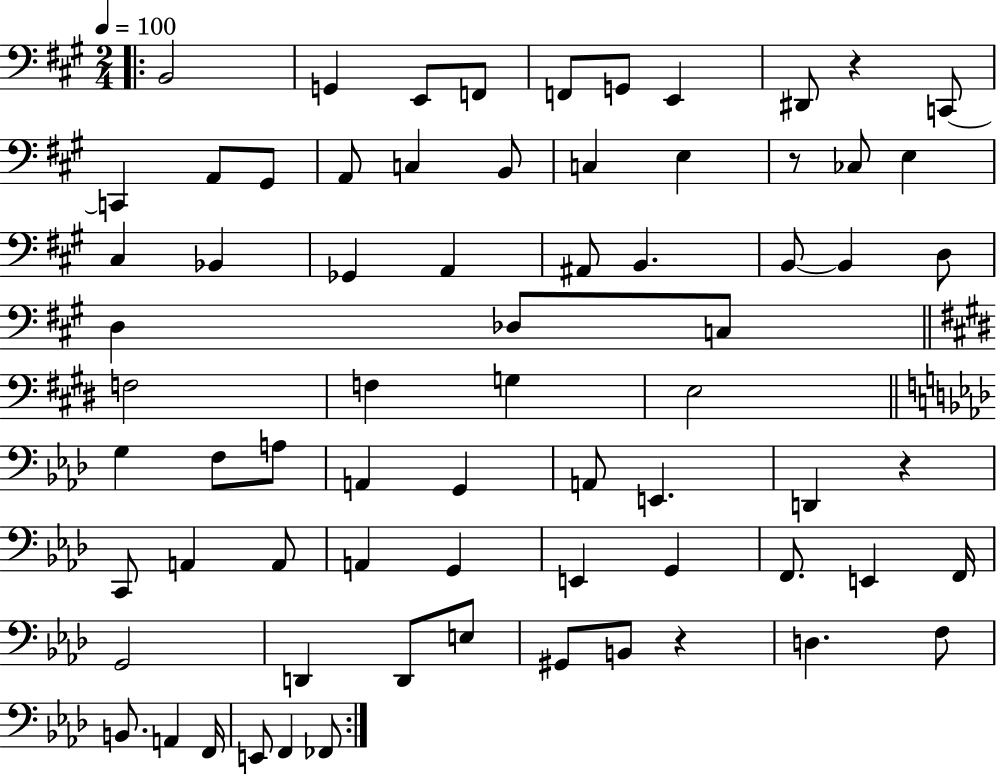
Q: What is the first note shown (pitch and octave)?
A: B2